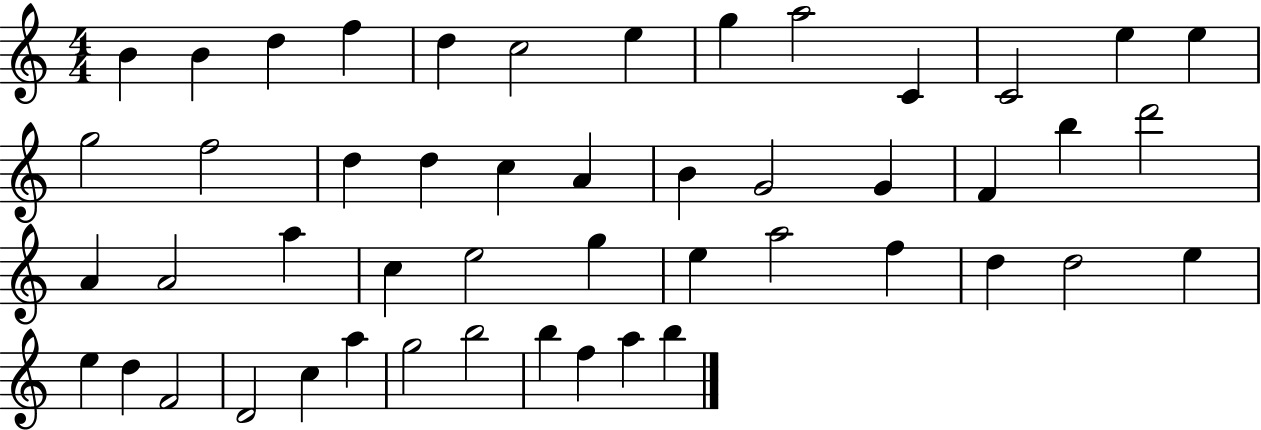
X:1
T:
M:4/4
L:1/8
K:C
B2 B2 d2 f2 | d2 c4 e2 | g2 a4 C2 | C4 e2 e2 |
g4 f4 | d2 d2 c2 A2 | B2 G4 G2 | F2 b2 d'4 |
A2 A4 a2 | c2 e4 g2 | e2 a4 f2 | d2 d4 e2 |
e2 d2 F4 | D4 c2 a2 | g4 b4 | b2 f2 a2 b2 |]